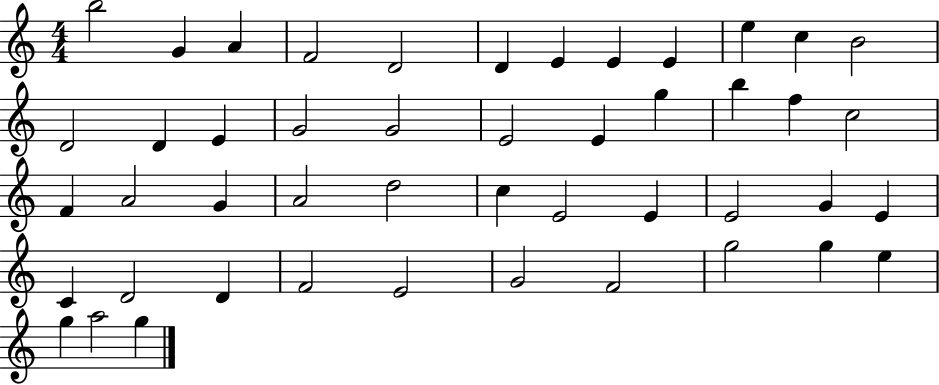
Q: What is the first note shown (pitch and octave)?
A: B5